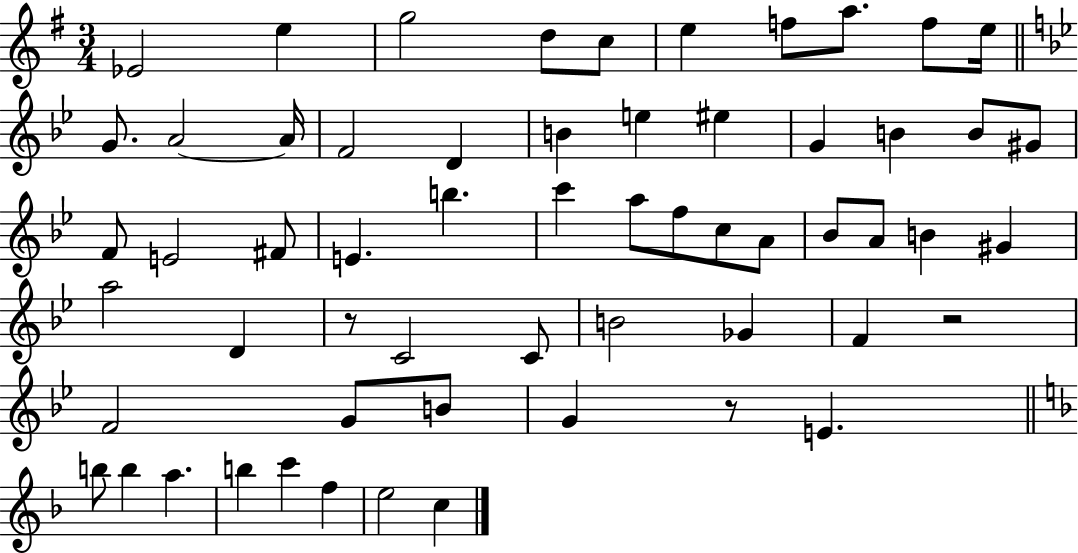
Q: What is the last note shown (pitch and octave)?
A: C5